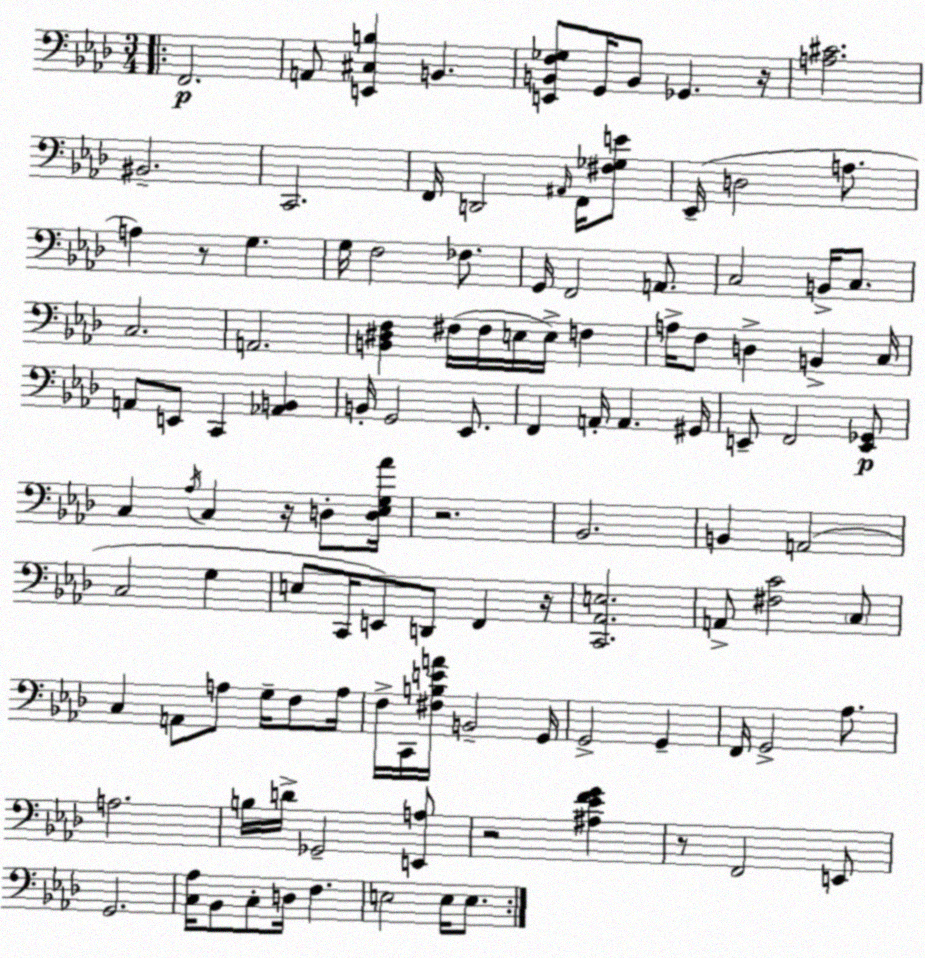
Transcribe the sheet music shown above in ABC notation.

X:1
T:
M:3/4
L:1/8
K:Ab clef=bass
|: !p!F,,6 | =A,, [=E,,^C,=B,]2 =B,,3 | [=E,,=B,,F,_G,] =G,,/2 =B,, _G,,3 z/2 | [=A,^C]6 |
!tenuto!^B,,6 | C,,6 | F,,/2 =D,,4 {^A,,/2} F,,/2 [^F,_G,=E] | (!tenuto!E,,/2 =D,4 =A,3/2 |
=A,2) z G,3 | G,/2 F,4 _F,3/2 | G,,/2 F,,4 =A,,3/2 | C,4 !accent!=B,,/2 C,3/2 |
C,6 | =A,,6 | [=B,,^D,F,]2 (^F,/2 ^F,/2 =E,/2 !accent!=E,/2) =F,2 | !accent!=A,/2 F, !accent!=D,2 !accent!=B,,2 C,/2 |
=A,, =E,, C,,2 [_A,,=B,,]2 | .=B,,/2 G,,4 E,,3/2 | F,,2 .=A,,/2 =A,,3 ^G,,/2 | !tenuto!=E,, F,,4 !p![=E,,_G,,] |
C,2 {/A,/2} C,2 z/2 .=D, [=D,E,G,A]/2 | z6 | B,,6 | =B,,2 (=A,,4 |
C,4 G,2 | =E, C,,/2 =E,,) =D,, F,,2 z/2 | [C,,A,,=E,]6 | !accent!=A,, [^F,C]4 C, |
C,2 =A,, =A, !tenuto!G,/2 F, =A,/2 | !accent!F,/2 C,,/2 [^F,=B,=E=A]/2 !tenuto!=B,,4 G,,/2 | !accent!G,,4 !tenuto!G,,2 | F,,/2 !accent!G,,4 A,3/2 |
=A,6 | =B,/2 !accent!=D/2 !tenuto!_G,,4 [=E,,=A,] | z4 [^A,EFG]2 | z F,,4 =E,, |
G,,6 | [C,A,]/2 B,, .C, =D,/2 F,3 | =E,4 =E,/2 =E,3/2 :|